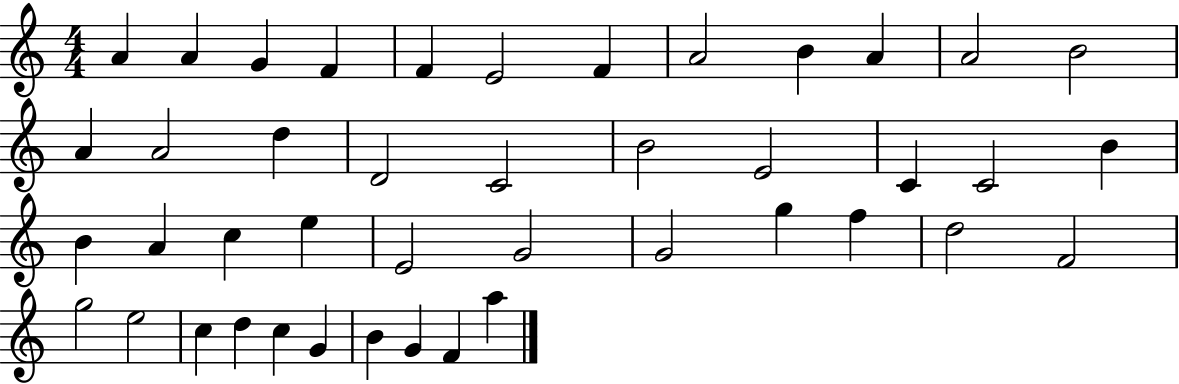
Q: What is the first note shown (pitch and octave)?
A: A4